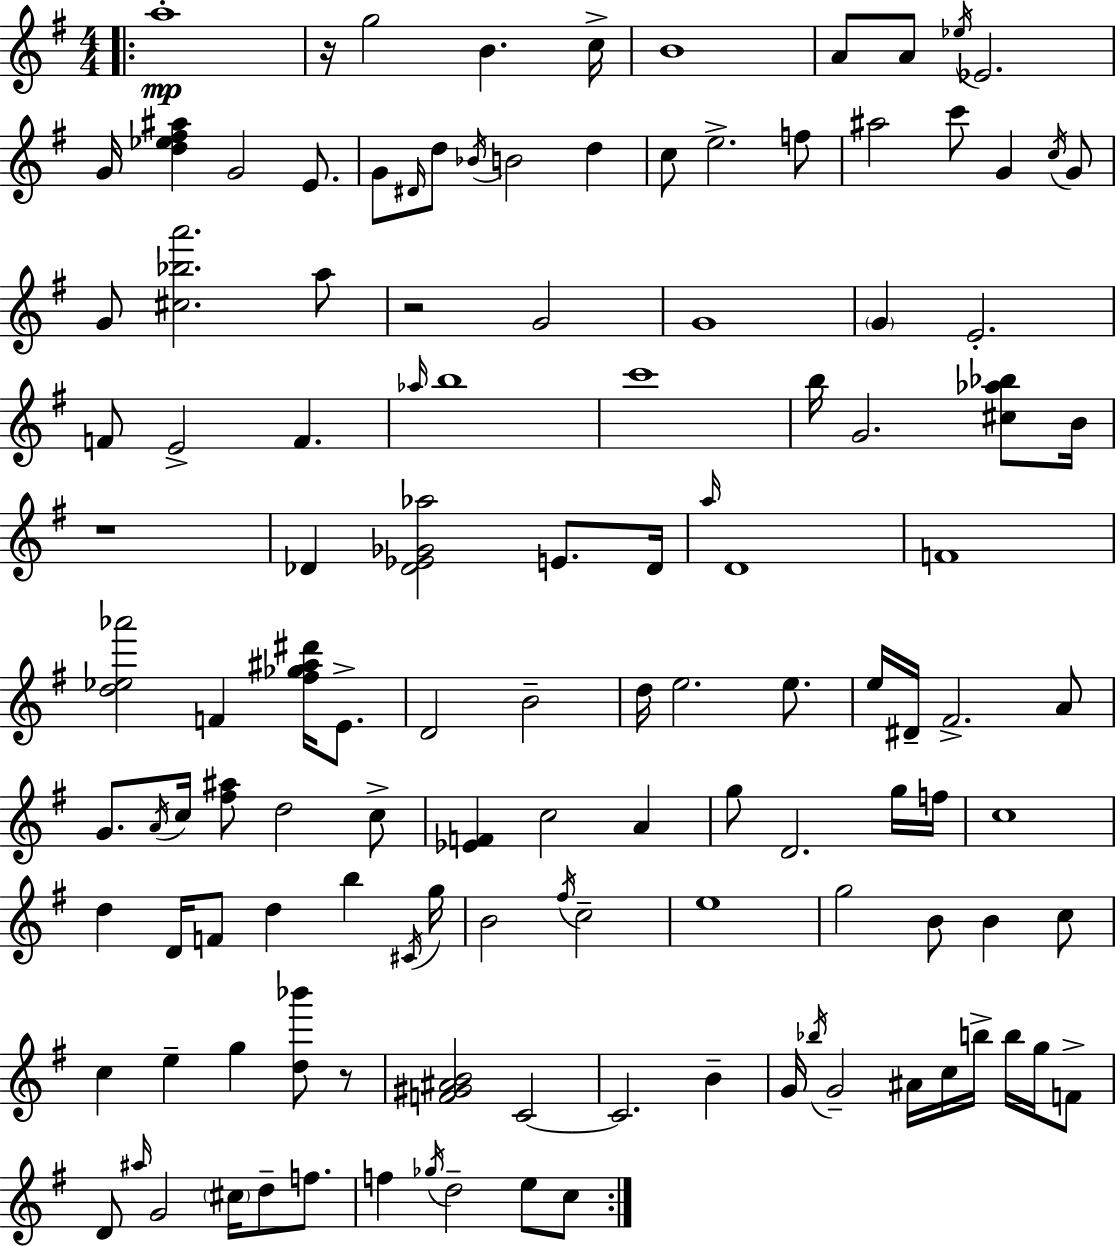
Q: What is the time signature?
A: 4/4